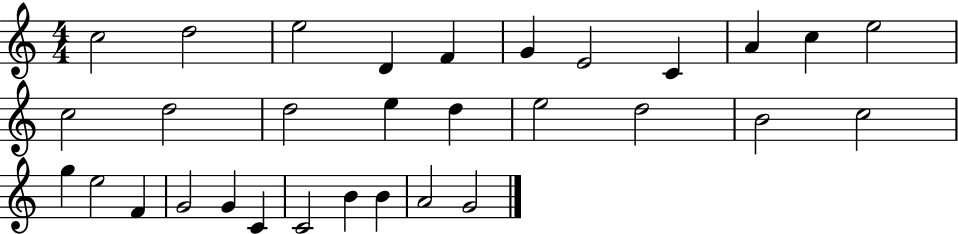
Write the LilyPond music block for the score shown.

{
  \clef treble
  \numericTimeSignature
  \time 4/4
  \key c \major
  c''2 d''2 | e''2 d'4 f'4 | g'4 e'2 c'4 | a'4 c''4 e''2 | \break c''2 d''2 | d''2 e''4 d''4 | e''2 d''2 | b'2 c''2 | \break g''4 e''2 f'4 | g'2 g'4 c'4 | c'2 b'4 b'4 | a'2 g'2 | \break \bar "|."
}